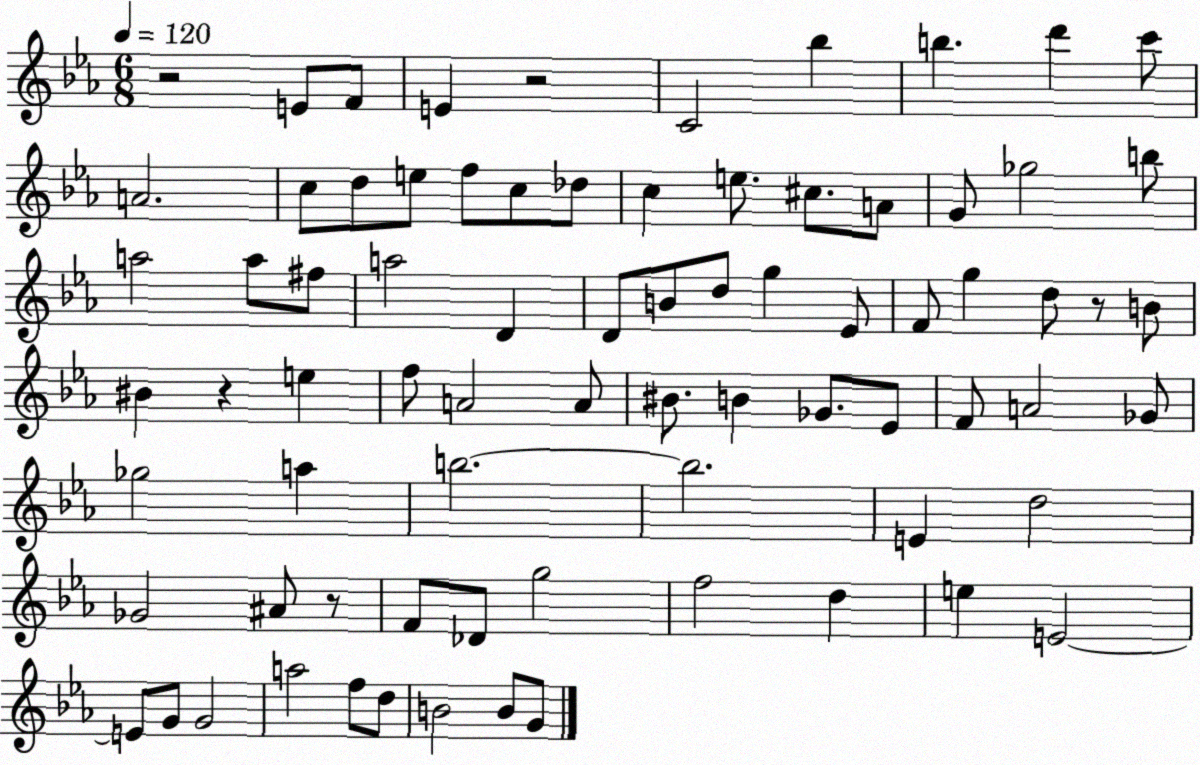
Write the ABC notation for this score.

X:1
T:
M:6/8
L:1/8
Q:1/4=120
K:Eb
z4 =E F | =E2 z4 | C4 b2 | =b3 d'2 c' |
=A6 | c d =e f c _d | c2 =e3/2 ^c3/2 =A | G _g4 =b |
=a4 =a ^f | =a4 D2 | D =B d g2 E | F g2 d z =B |
^B2 z2 =e2 | f =A4 =A | ^B3/2 =B2 _G3/2 E | F =A4 _G |
_g4 =a2 | =b6- | =b6 | =E2 d4 |
_G4 ^A z | F _D g4 | f4 d2 | =e2 =E4- |
=E G G4 | =a4 f d | =B4 =B G |]